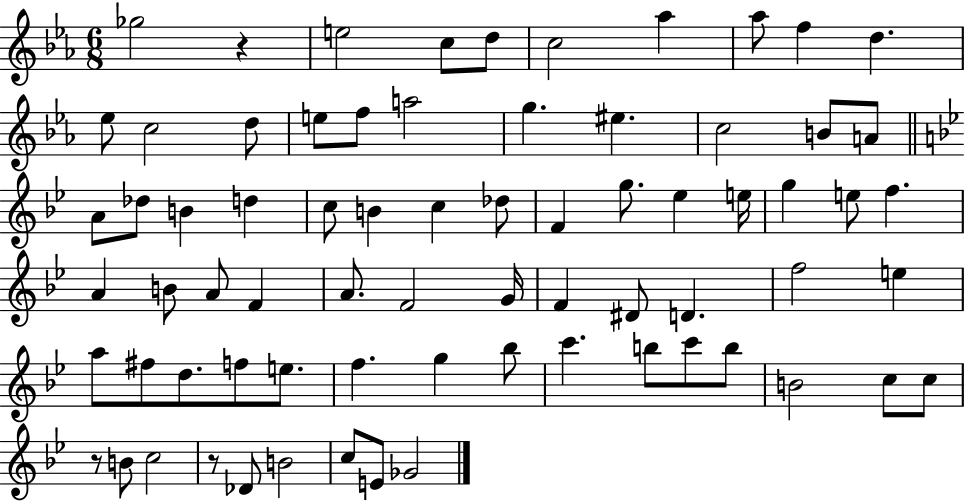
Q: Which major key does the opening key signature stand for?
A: Eb major